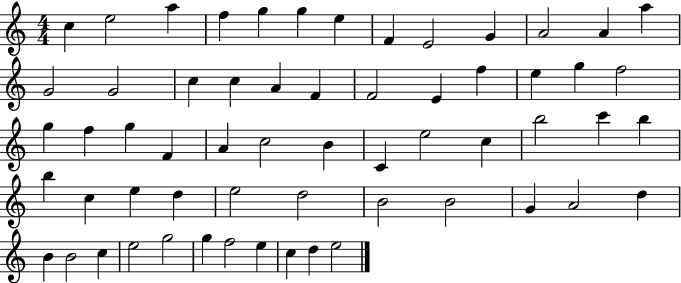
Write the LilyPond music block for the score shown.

{
  \clef treble
  \numericTimeSignature
  \time 4/4
  \key c \major
  c''4 e''2 a''4 | f''4 g''4 g''4 e''4 | f'4 e'2 g'4 | a'2 a'4 a''4 | \break g'2 g'2 | c''4 c''4 a'4 f'4 | f'2 e'4 f''4 | e''4 g''4 f''2 | \break g''4 f''4 g''4 f'4 | a'4 c''2 b'4 | c'4 e''2 c''4 | b''2 c'''4 b''4 | \break b''4 c''4 e''4 d''4 | e''2 d''2 | b'2 b'2 | g'4 a'2 d''4 | \break b'4 b'2 c''4 | e''2 g''2 | g''4 f''2 e''4 | c''4 d''4 e''2 | \break \bar "|."
}